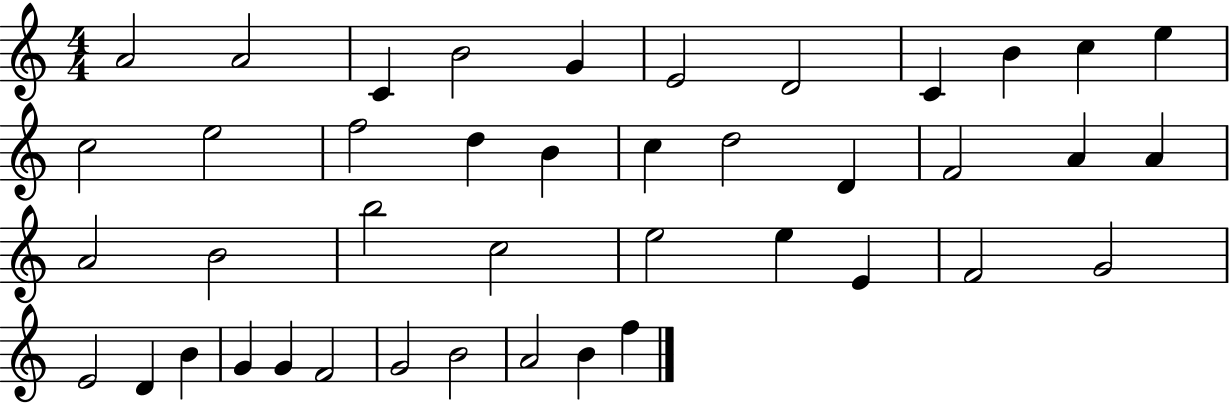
A4/h A4/h C4/q B4/h G4/q E4/h D4/h C4/q B4/q C5/q E5/q C5/h E5/h F5/h D5/q B4/q C5/q D5/h D4/q F4/h A4/q A4/q A4/h B4/h B5/h C5/h E5/h E5/q E4/q F4/h G4/h E4/h D4/q B4/q G4/q G4/q F4/h G4/h B4/h A4/h B4/q F5/q